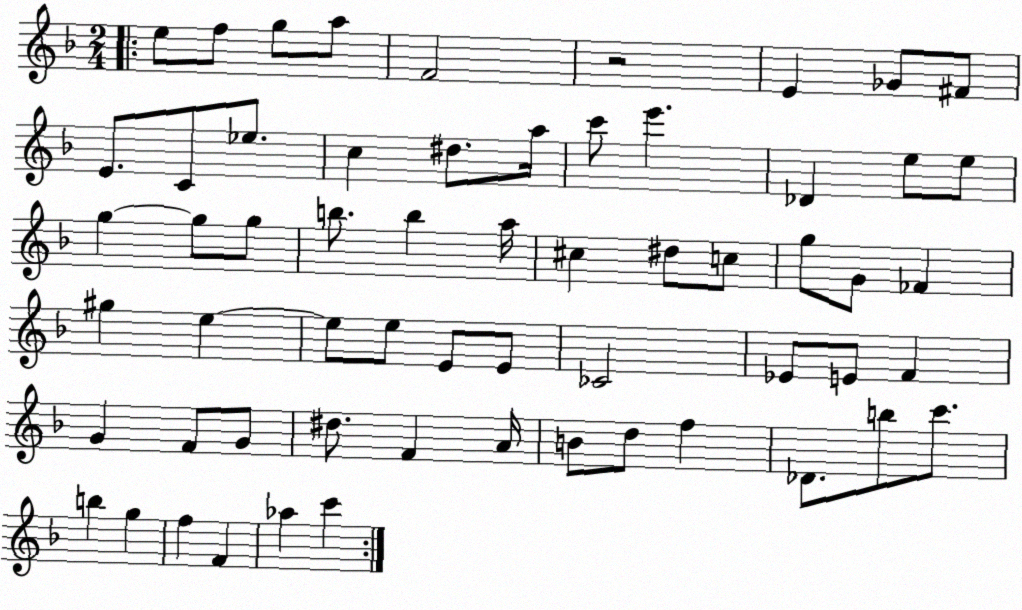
X:1
T:
M:2/4
L:1/8
K:F
|: e f g a | F4 | z4 | E2 _G ^F |
E3/2 C _e3/2 | c2 ^d3/2 a/2 | c' e'3 | _D2 e e |
g2- g g | =b3/2 =b2 a/2 | ^c2 ^d =c | g G _F2 |
^g2 e2- | e e E E | _C4 | _E =E F2 |
G2 F G | ^d3/2 F2 A/2 | =B d f2 | _D3/2 =b c'3/2 |
=b2 g2 | f2 F2 | _a2 c'2 :|